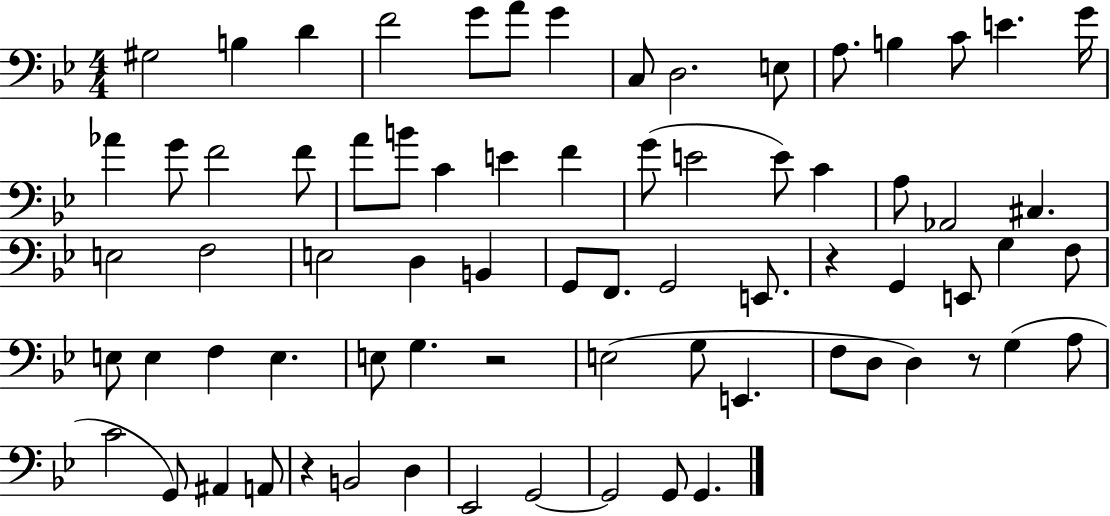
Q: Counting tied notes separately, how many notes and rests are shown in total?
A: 73